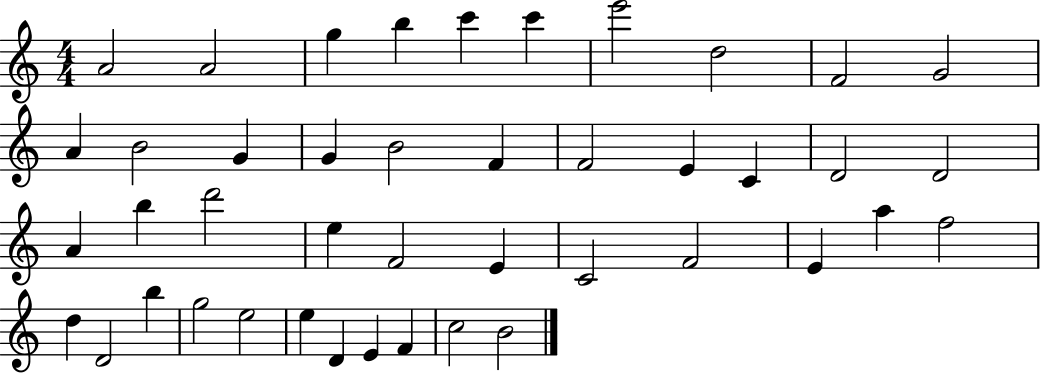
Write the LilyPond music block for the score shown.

{
  \clef treble
  \numericTimeSignature
  \time 4/4
  \key c \major
  a'2 a'2 | g''4 b''4 c'''4 c'''4 | e'''2 d''2 | f'2 g'2 | \break a'4 b'2 g'4 | g'4 b'2 f'4 | f'2 e'4 c'4 | d'2 d'2 | \break a'4 b''4 d'''2 | e''4 f'2 e'4 | c'2 f'2 | e'4 a''4 f''2 | \break d''4 d'2 b''4 | g''2 e''2 | e''4 d'4 e'4 f'4 | c''2 b'2 | \break \bar "|."
}